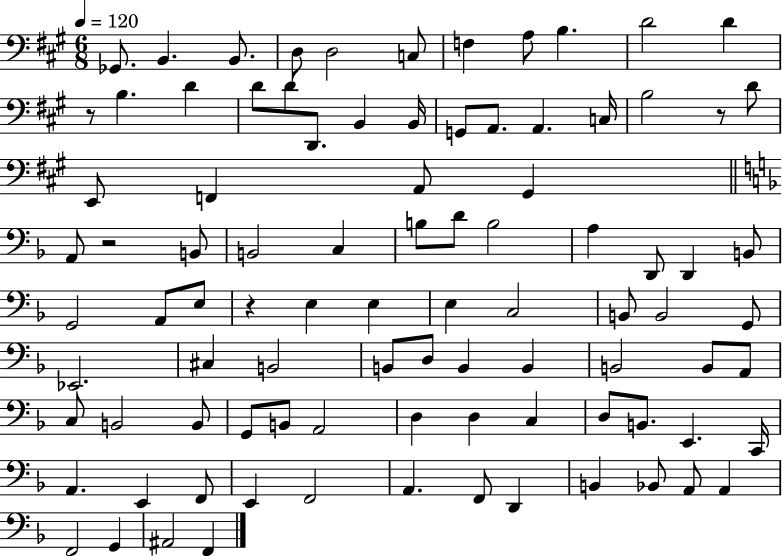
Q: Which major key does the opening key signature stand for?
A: A major